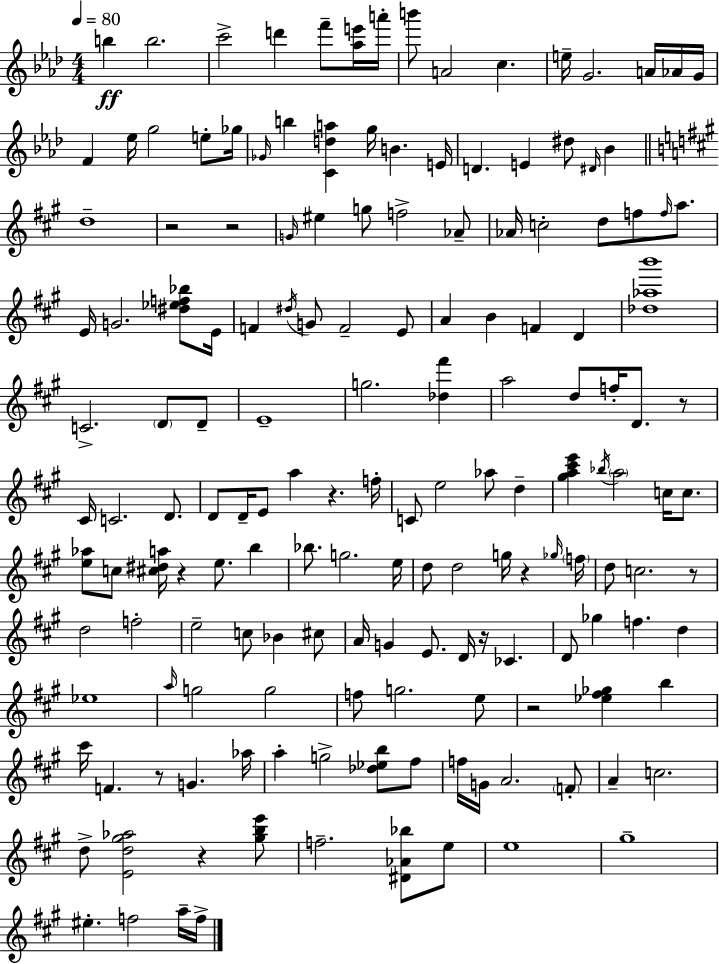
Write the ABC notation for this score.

X:1
T:
M:4/4
L:1/8
Q:1/4=80
K:Ab
!ff!=b2 =b6 | !accent!c'4 =d'2 !tenuto!f' [a=e']/2 .=a'/2 | =b' =A4 c3 | !tenuto!=e/2 G6 =A/2 _A/2 G/2 |
F2 e/2 g4 .=e _g/2 | {_G/2} =b2 [C=d=a]2 =g/2 =B3 =E/2 | =D3 =E2 ^d {^D/2} B2 ||
K:A
!tenuto!d8 | z4 z4 | {=G/2} ^e2 =g !accent!=f4 !tenuto!_A | _A/2 .=c4 d =f {=f/2} =a3/2 |
E/2 =G6 [^d_e=f_b] =E/2 | =F2 {/^d/2} =G !tenuto!=F4 E | A2 B2 =F2 D2 | [_d_ab']8 |
!accent!=C6 D !tenuto!D | !tenuto!E8 | =g6 [_df']2 | a4 d .=f/2 D3/2 z |
C/2 =C6 D3/2 | D !tenuto!D/2 E a2 z3 .=f/2 | =C e4 _a !tenuto!d2 | [gac'e']2 {/_b/2} a4 =c/2 =c3/2 |
[e_a] =c [^c^d=a]/2 z2 e3/2 b2 | _b3/2 =g6 e/2 | d d4 =g/2 z2 {_g/2} =f/2 | d =c6 z |
d4 .=f4 | !tenuto!e4 =c _B2 ^c | A/2 =G2 E3/2 D/2 z/2 _C3 | D _g2 =f3 d2 |
_e8 | {a/2} =g4 =g4 | =f =g6 e | z4 [_ef_g]2 b2 |
c'/2 =F3 z =G3 _a/2 | .a2 !accent!=g4 [_d_eb] f | =f/2 =G/2 A6 .=F | !tenuto!A2 =c6 |
!accent!d [Edg_a]4 z2 [gbe'] | !tenuto!=f6 [^D_A_b] e | e8 | !tenuto!g8 |
.^e3 =f4 !tenuto!a/2 !accent!=f/2 |]